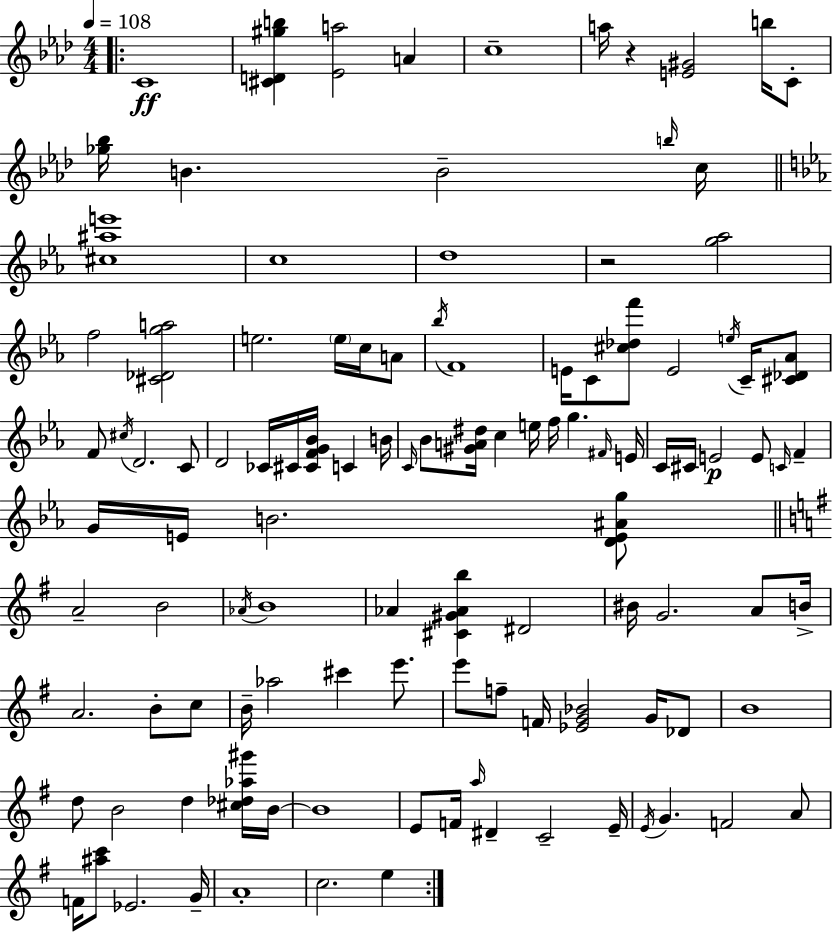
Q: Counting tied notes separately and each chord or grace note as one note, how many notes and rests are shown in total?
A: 112